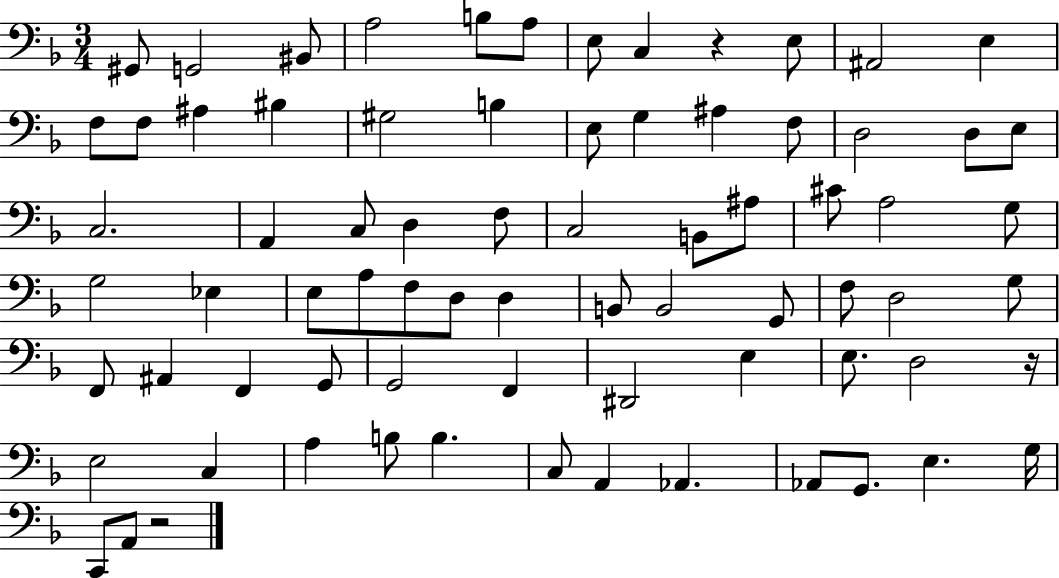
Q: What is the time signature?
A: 3/4